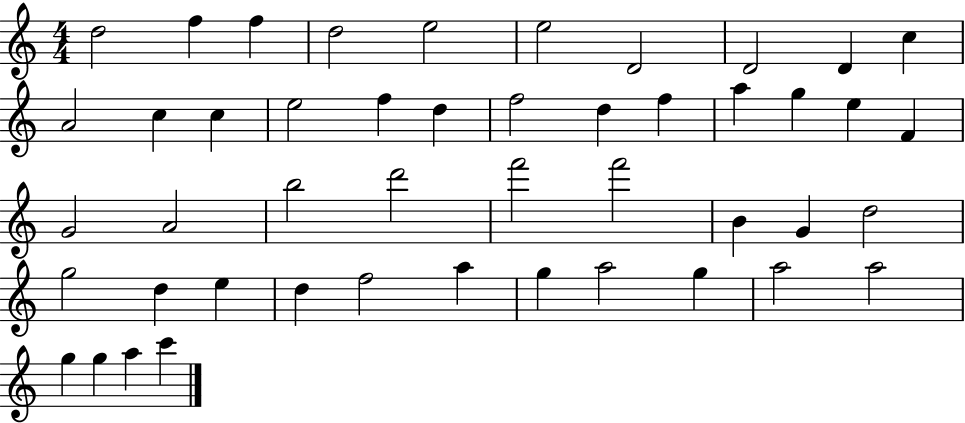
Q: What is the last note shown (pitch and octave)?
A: C6